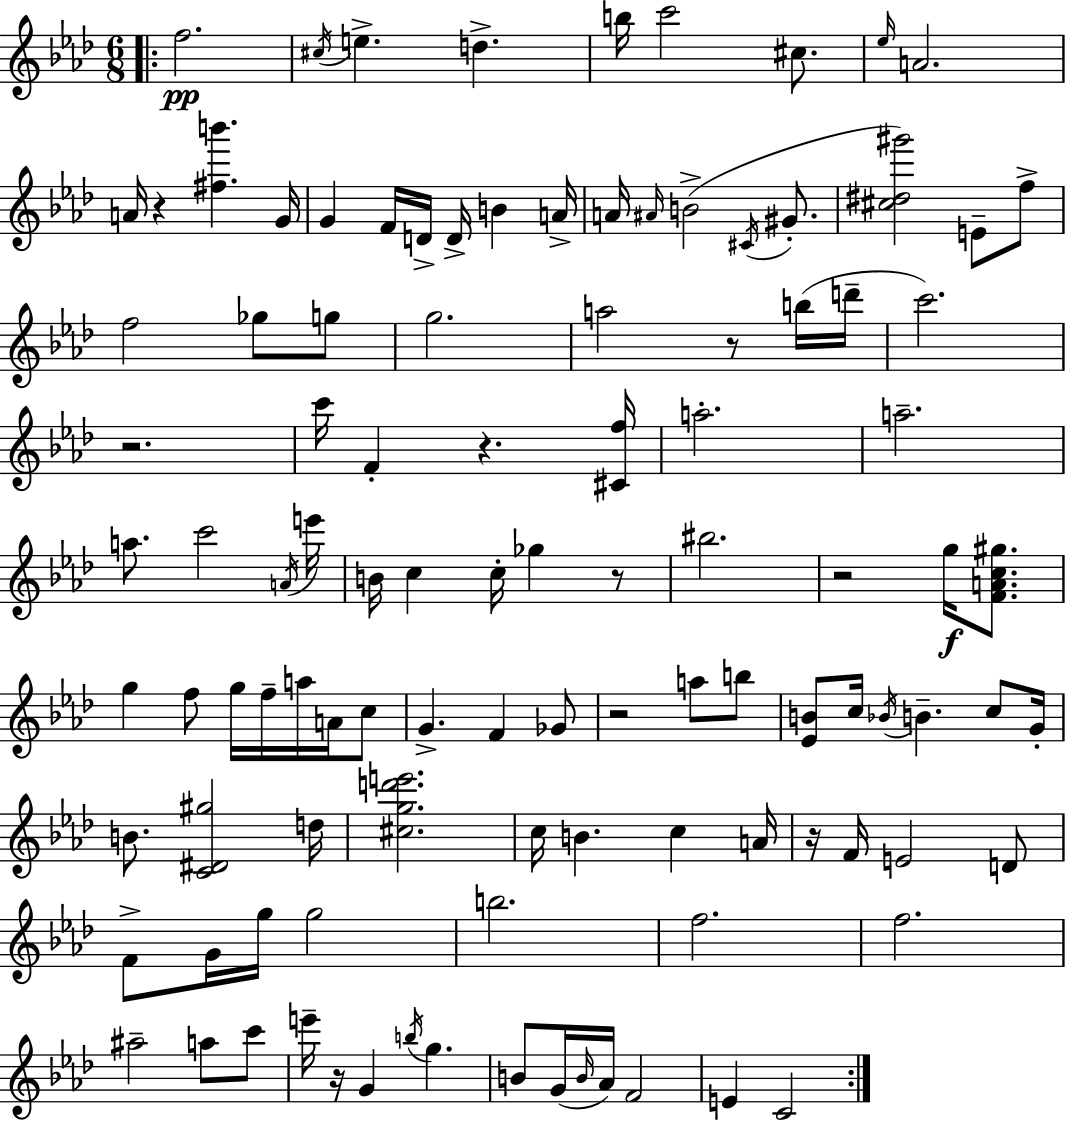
F5/h. {C#5/s} E5/q. D5/q. B5/s C6/h C#5/e. {Eb5/s} A4/h. A4/s R/q [F#5,B6]/q. G4/s G4/q F4/s D4/s D4/s B4/q A4/s A4/s {A#4/s} B4/h {C#4/s} G#4/e. [C#5,D#5,G#6]/h E4/e F5/e F5/h Gb5/e G5/e G5/h. A5/h R/e B5/s D6/s C6/h. R/h. C6/s F4/q R/q. [C#4,F5]/s A5/h. A5/h. A5/e. C6/h {A4/s} E6/s B4/s C5/q C5/s Gb5/q R/e B#5/h. R/h G5/s [F4,A4,C5,G#5]/e. G5/q F5/e G5/s F5/s A5/s A4/s C5/e G4/q. F4/q Gb4/e R/h A5/e B5/e [Eb4,B4]/e C5/s {Bb4/s} B4/q. C5/e G4/s B4/e. [C4,D#4,G#5]/h D5/s [C#5,G5,D6,E6]/h. C5/s B4/q. C5/q A4/s R/s F4/s E4/h D4/e F4/e G4/s G5/s G5/h B5/h. F5/h. F5/h. A#5/h A5/e C6/e E6/s R/s G4/q {B5/s} G5/q. B4/e G4/s {B4/s} Ab4/s F4/h E4/q C4/h